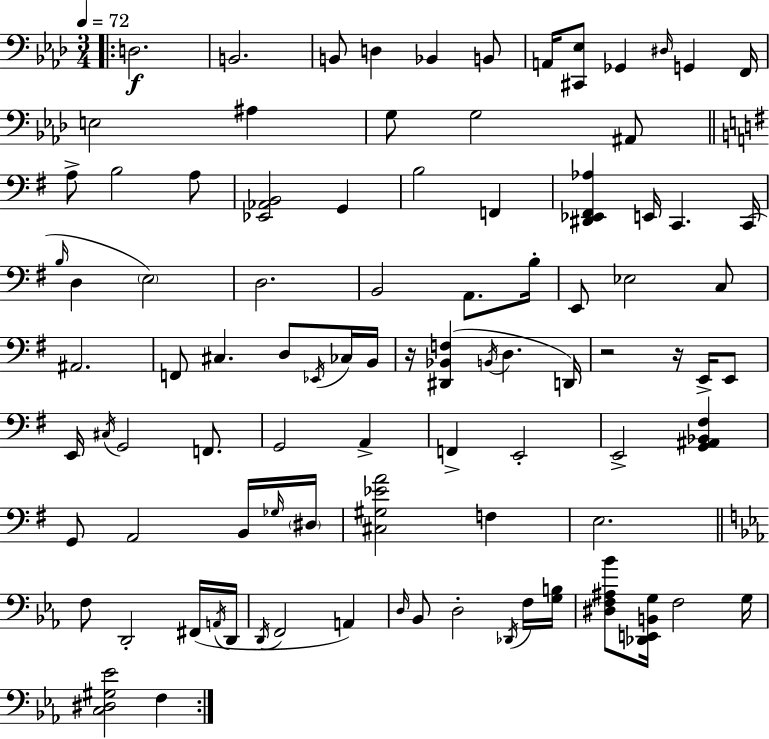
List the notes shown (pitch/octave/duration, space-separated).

D3/h. B2/h. B2/e D3/q Bb2/q B2/e A2/s [C#2,Eb3]/e Gb2/q {D#3/s} G2/q F2/s E3/h A#3/q G3/e G3/h A#2/e A3/e B3/h A3/e [Eb2,Ab2,B2]/h G2/q B3/h F2/q [D#2,Eb2,F#2,Ab3]/q E2/s C2/q. C2/s {B3/s} D3/q E3/h D3/h. B2/h A2/e. B3/s E2/e Eb3/h C3/e A#2/h. F2/e C#3/q. D3/e {Eb2/s} Cb3/s B2/s R/s [D#2,Bb2,F3]/q {B2/s} D3/q. D2/s R/h R/s E2/s E2/e E2/s {C#3/s} G2/h F2/e. G2/h A2/q F2/q E2/h E2/h [G2,A#2,Bb2,F#3]/q G2/e A2/h B2/s {Gb3/s} D#3/s [C#3,G#3,Eb4,A4]/h F3/q E3/h. F3/e D2/h F#2/s {A2/s} D2/s {D2/s} F2/h A2/q {D3/s} Bb2/e D3/h {Db2/s} F3/s [G3,B3]/s [D#3,F3,A#3,Bb4]/e [Db2,E2,B2,G3]/s F3/h G3/s [C3,D#3,G#3,Eb4]/h F3/q